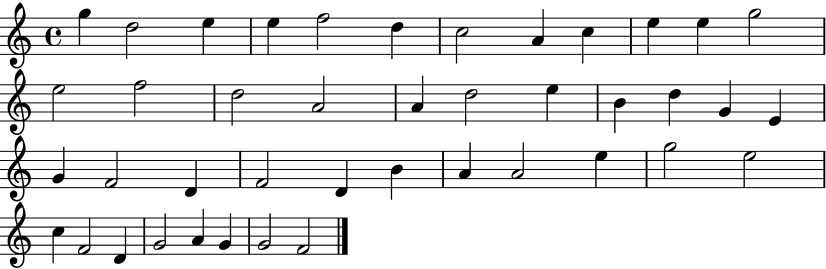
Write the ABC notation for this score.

X:1
T:
M:C
L:1/8
K:C
g2 d4 e2 | e2 f4 d2 | c4 A2 c2 | e2 e2 g4 |
e4 f4 | d4 A4 | A2 d4 e2 | B2 d2 G2 E2 |
G2 F4 D2 | F4 D2 B2 | A2 A4 e2 | g4 e4 |
c2 F4 D2 | G4 A2 G2 | G4 F4 |]